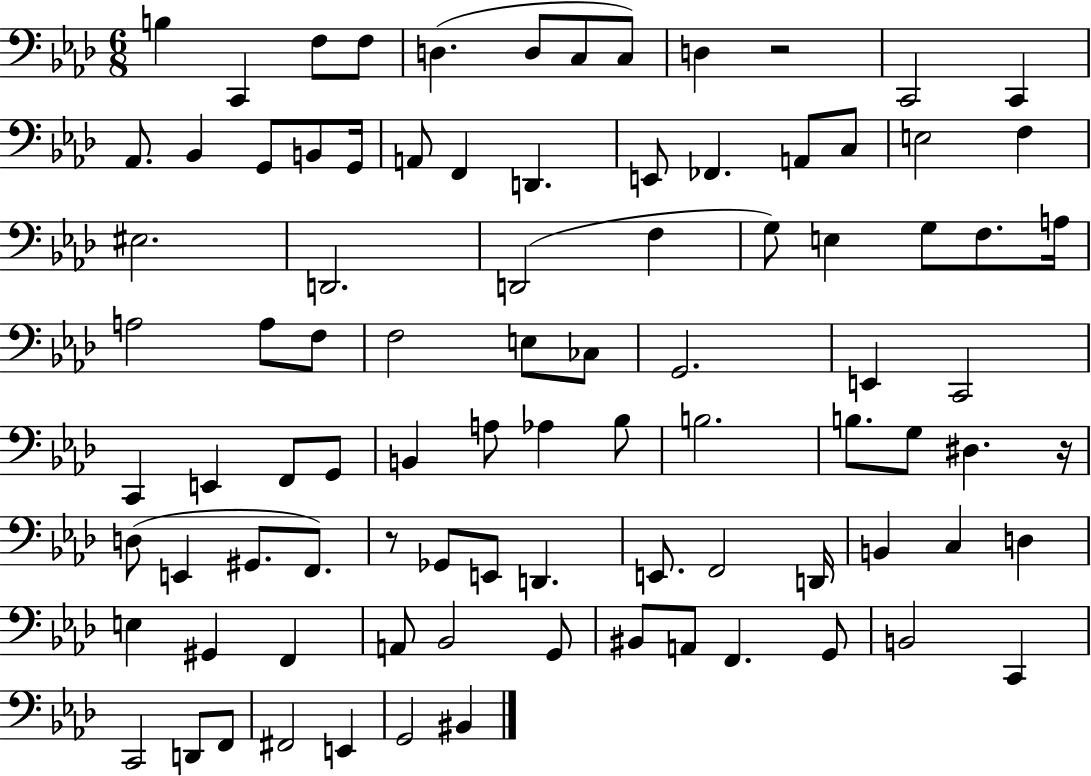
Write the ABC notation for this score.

X:1
T:
M:6/8
L:1/8
K:Ab clef=bass
=B,2 C,,2 F, F, | (=D,3 =D, C, C,) | =D,2 z4 | C,,4 C,,2 |
A,,3/2 B,,2 G,, =B,, G,,/2 | =A,, F,,2 =D,,3 | =E,, _F,,3 =A,, C, | =E,4 F,2 |
^E,6 | =D,,6 | (=D,,4 F,2 | G,) =E,2 G, F,3/2 =A,/2 |
=A,4 =A, F, | F,4 =E, _C, | G,,6 | =E,,2 C,,4 |
C,,2 =E,,2 F,, G,, | =B,,2 =A, _A,2 _B, | =B,6 | =B,3/2 G, ^D,3 z/2 |
(=D, =E,,2 ^G,,3/2 F,,3/2) | z _G,, =E,, =D,,3 | =E,,3/2 F,,4 =D,,/2 | =B,,2 C,2 =D,2 |
=E,2 ^G,,2 F,,2 | =A,, B,,4 G,, | ^B,, =A,, F,,3 G,, | =B,,4 C,,2 |
C,,4 =D,, F,, | ^F,,4 =E,,2 | G,,4 ^B,,2 |]